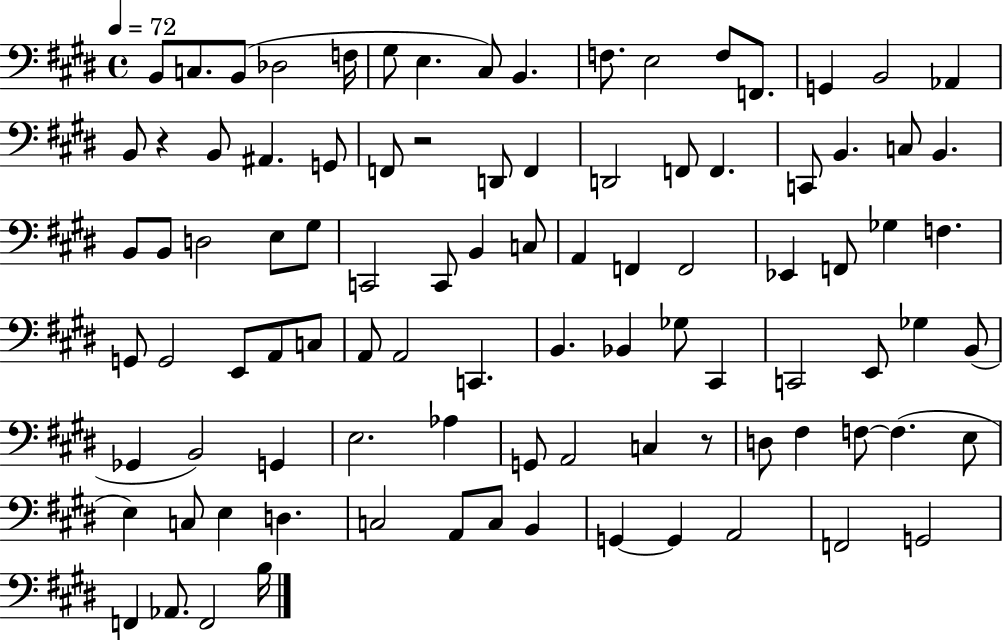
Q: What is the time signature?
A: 4/4